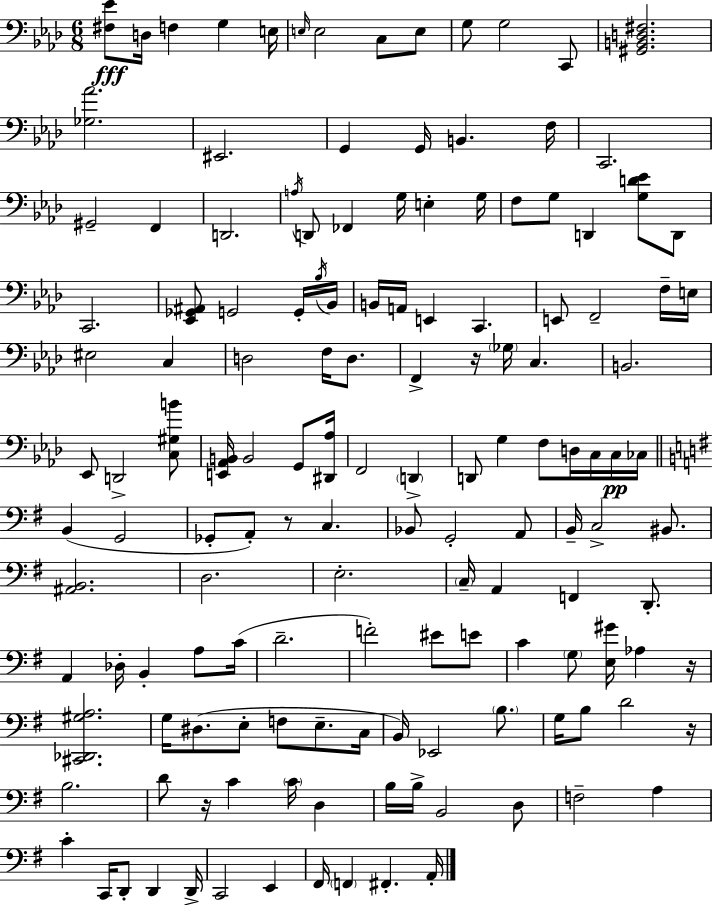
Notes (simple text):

[F#3,Eb4]/e D3/s F3/q G3/q E3/s {E3/s} E3/h C3/e E3/e G3/e G3/h C2/e [G#2,B2,D3,F#3]/h. [Gb3,Ab4]/h. E#2/h. G2/q G2/s B2/q. F3/s C2/h. G#2/h F2/q D2/h. {A3/s} D2/e Fb2/q G3/s E3/q G3/s F3/e G3/e D2/q [G3,D4,Eb4]/e D2/e C2/h. [Eb2,Gb2,A#2]/e G2/h G2/s {Bb3/s} Bb2/s B2/s A2/s E2/q C2/q. E2/e F2/h F3/s E3/s E#3/h C3/q D3/h F3/s D3/e. F2/q R/s Gb3/s C3/q. B2/h. Eb2/e D2/h [C3,G#3,B4]/e [E2,Ab2,B2]/s B2/h G2/e [D#2,Ab3]/s F2/h D2/q D2/e G3/q F3/e D3/s C3/s C3/s Cb3/s B2/q G2/h Gb2/e A2/e R/e C3/q. Bb2/e G2/h A2/e B2/s C3/h B#2/e. [A#2,B2]/h. D3/h. E3/h. C3/s A2/q F2/q D2/e. A2/q Db3/s B2/q A3/e C4/s D4/h. F4/h E#4/e E4/e C4/q G3/e [E3,G#4]/s Ab3/q R/s [C#2,Db2,G#3,A3]/h. G3/s D#3/e. E3/e F3/e E3/e. C3/s B2/s Eb2/h B3/e. G3/s B3/e D4/h R/s B3/h. D4/e R/s C4/q C4/s D3/q B3/s B3/s B2/h D3/e F3/h A3/q C4/q C2/s D2/e D2/q D2/s C2/h E2/q F#2/s F2/q F#2/q. A2/s